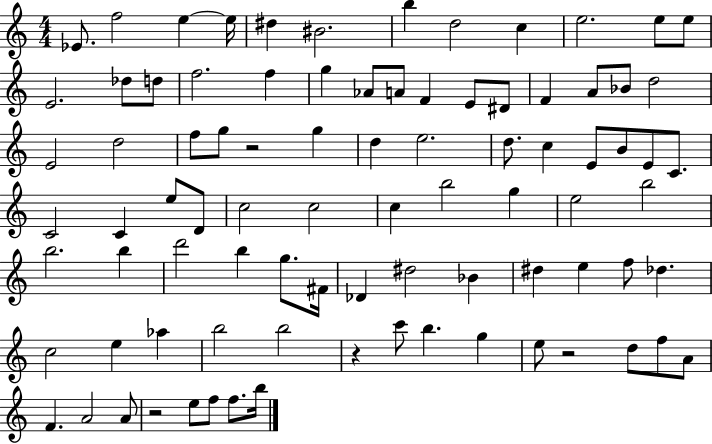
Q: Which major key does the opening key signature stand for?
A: C major